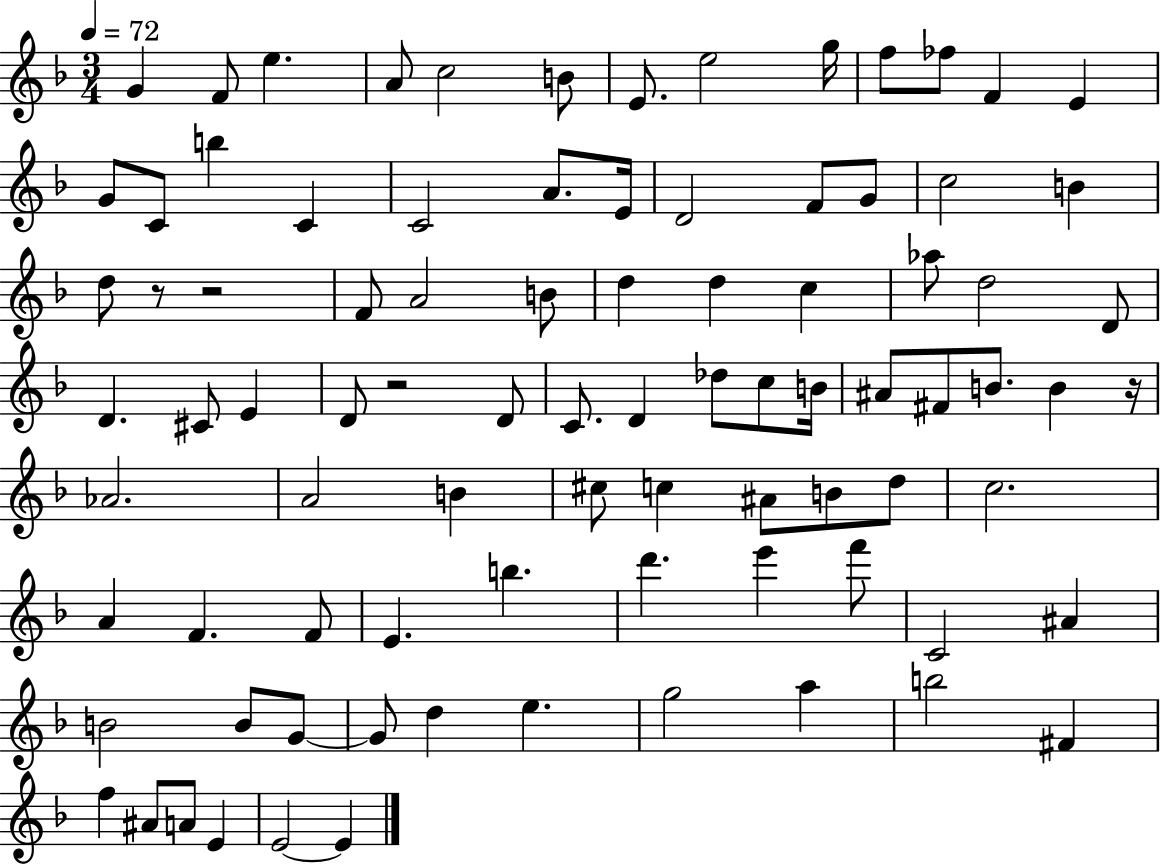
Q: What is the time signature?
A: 3/4